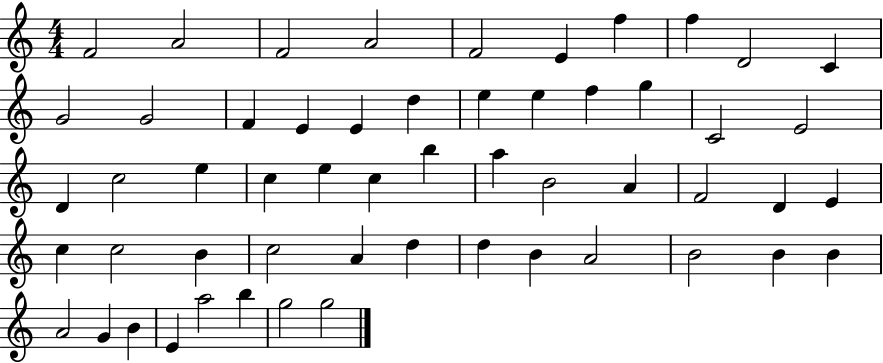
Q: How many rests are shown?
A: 0